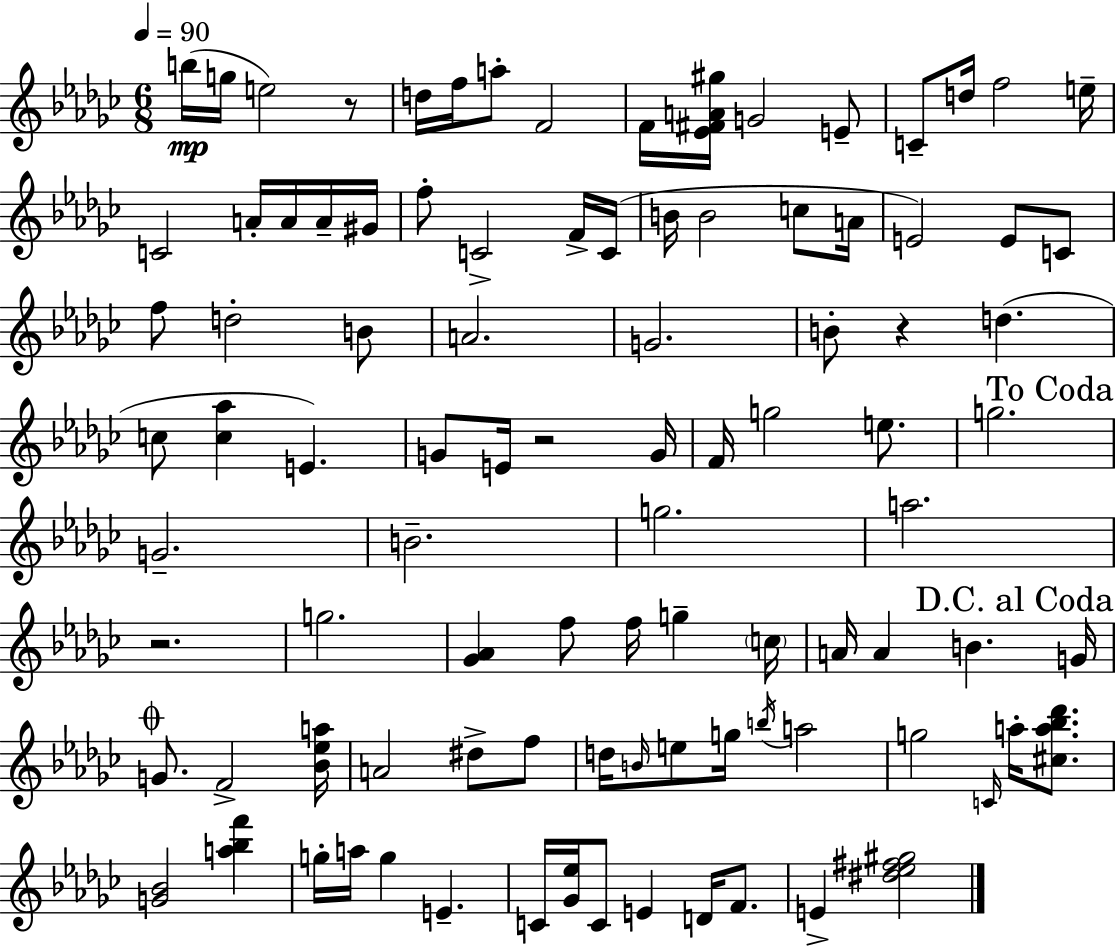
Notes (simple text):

B5/s G5/s E5/h R/e D5/s F5/s A5/e F4/h F4/s [Eb4,F#4,A4,G#5]/s G4/h E4/e C4/e D5/s F5/h E5/s C4/h A4/s A4/s A4/s G#4/s F5/e C4/h F4/s C4/s B4/s B4/h C5/e A4/s E4/h E4/e C4/e F5/e D5/h B4/e A4/h. G4/h. B4/e R/q D5/q. C5/e [C5,Ab5]/q E4/q. G4/e E4/s R/h G4/s F4/s G5/h E5/e. G5/h. G4/h. B4/h. G5/h. A5/h. R/h. G5/h. [Gb4,Ab4]/q F5/e F5/s G5/q C5/s A4/s A4/q B4/q. G4/s G4/e. F4/h [Bb4,Eb5,A5]/s A4/h D#5/e F5/e D5/s {B4/s} E5/e G5/s {B5/s} A5/h G5/h {C4/s} A5/s [C#5,A5,Bb5,Db6]/e. [G4,Bb4]/h [A5,Bb5,F6]/q G5/s A5/s G5/q E4/q. C4/s [Gb4,Eb5]/s C4/e E4/q D4/s F4/e. E4/q [D#5,Eb5,F#5,G#5]/h